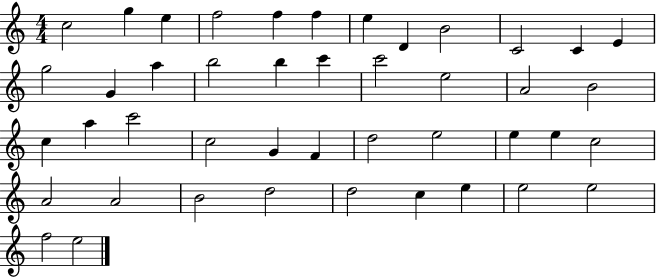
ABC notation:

X:1
T:
M:4/4
L:1/8
K:C
c4 g2 e2 | f4 f2 f2 | e2 D2 B4 | C4 C2 E2 |
g4 G2 a2 | b4 b2 c'2 | c'4 e4 | A4 B4 |
c2 a2 c'4 | c4 G2 F2 | d4 e4 | e2 e2 c4 |
A4 A4 | B4 d4 | d4 c2 e2 | e4 e4 |
f4 e4 |]